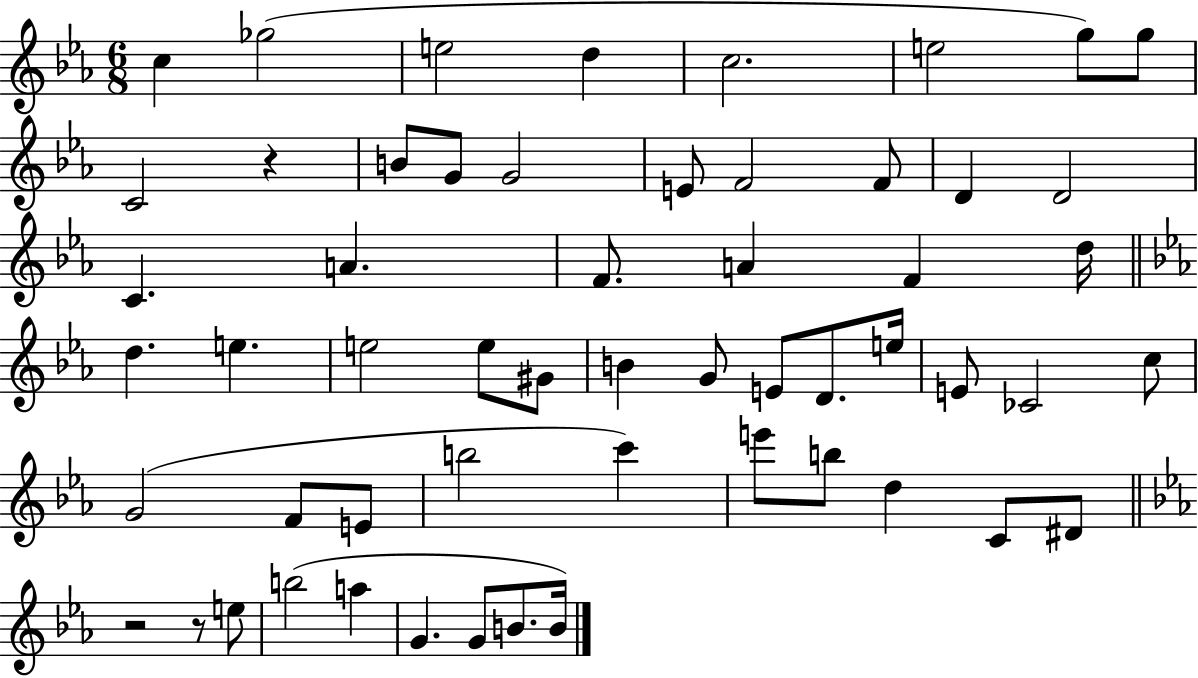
C5/q Gb5/h E5/h D5/q C5/h. E5/h G5/e G5/e C4/h R/q B4/e G4/e G4/h E4/e F4/h F4/e D4/q D4/h C4/q. A4/q. F4/e. A4/q F4/q D5/s D5/q. E5/q. E5/h E5/e G#4/e B4/q G4/e E4/e D4/e. E5/s E4/e Cb4/h C5/e G4/h F4/e E4/e B5/h C6/q E6/e B5/e D5/q C4/e D#4/e R/h R/e E5/e B5/h A5/q G4/q. G4/e B4/e. B4/s